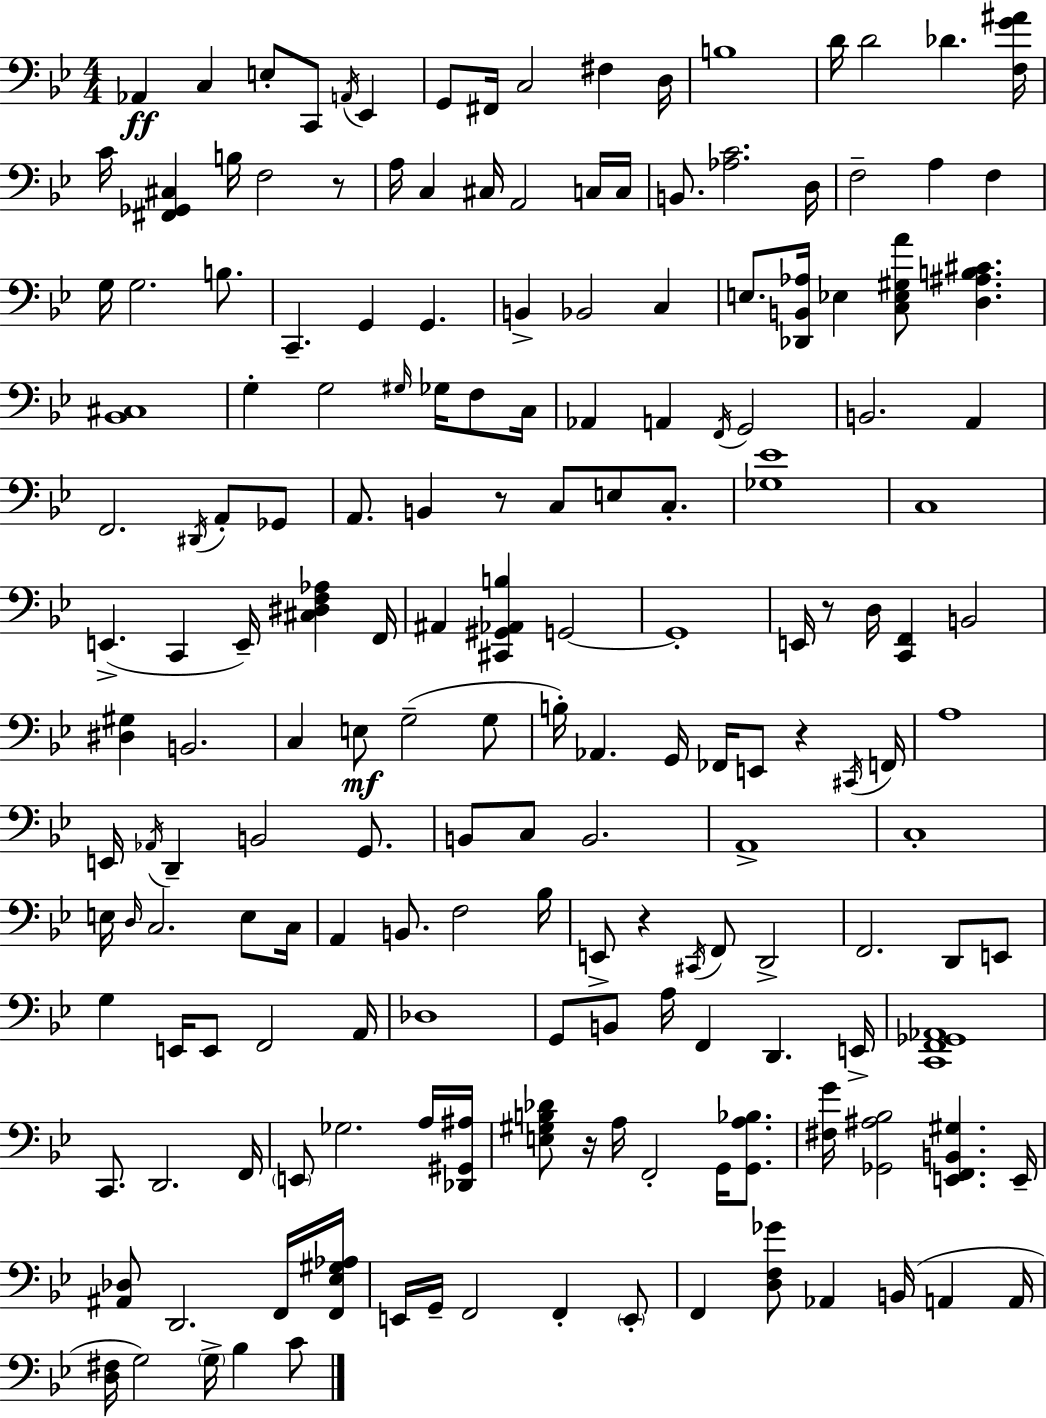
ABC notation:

X:1
T:
M:4/4
L:1/8
K:Bb clef=bass
!ff!_A,,2 C,2 .=E, C,, {/=A,,/2} _E,,2 | G,, ^F,,/2 C,4 ^F,2 D,/2 | =B,8 | D/2 D4 _D3 [F,G^A]/2 |
C/2 [^F,,_G,,^C,]2 =B,/2 =F,4 z | A,/2 C,2 ^C,/2 A,,4 =C,/2 =C,/2 | =B,,3/2 [_A,C]6 D,/2 | !tenuto!F,4 A,2 F,2 |
G,/2 G,6 =B,3/2 | !tenuto!C,,3 G,,2 G,,3 | !accent!=B,,2 _B,,4 C,2 | =E,3/2 [_D,,=B,,_A,]/2 _E,2 [C,_E,^G,=A] [=D,^A,=B,^C]3 |
[B,,^C,]8 | .G,2 G,4 {^G,/2} _G,/2 F, C,/2 | _A,,2 =A,,2 {/F,,/2} G,,4 | =B,,6 A,,2 |
F,,6 {/^D,,/2} .A,, _G,, | A,,3/2 =B,,2 z C, =E, .C,3/2 | [_G,E]8 | C,8 |
(!accent!=E,,3 C,,2 !tenuto!=E,,/2) [^C,^D,F,_A,]2 F,,/2 | ^A,,2 [^C,,^G,,_A,,=B,]2 =G,,4- | .G,,8 | =E,,/2 z D,/2 [C,,F,,]2 =B,,4 |
[^D,^G,]2 =B,,6 | C,2 !mf!=E, (!tenuto!G,4 G, | .=B,/2) _A,,3 G,,/2 _F,,/2 =E,, z2 {/^C,,/2} =F,,/2 | A,8 |
=E,,/2 {/_A,,/2} !tenuto!D,,2 =B,,4 G,,3/2 | =B,, C, =B,,6 | !accent!A,,8 | .C,8 |
=E,/2 {D,/2} C,6 =E, C,/2 | A,,2 =B,,3/2 F,4 _B,/2 | !accent!=E,, z2 {/^C,,/2} F,, !accent!D,,4 | F,,6 D,, =E,, |
G,2 =E,,/2 =E,, F,,4 A,,/2 | _D,8 | G,, =B,, A,/2 F,,2 D,,3 !accent!=E,,/2 | [C,,F,,_G,,_A,,]8 |
C,,3/2 D,,6 F,,/2 | =E,, _G,6 A,/2 [_D,,^G,,^A,]/2 | [=E,^G,=B,_D] z/2 A,/2 .F,,4 =G,,/2 [=G,,A,_B,]3/2 | [^F,G]/2 [_G,,^A,B,]4 [=E,,=F,,=B,,^G,]3 !tenuto!=E,,/2 |
[^A,,_D,] =D,,6 F,,/2 [F,,E,^G,_A,]/2 | =E,,/2 !tenuto!G,,/2 F,,4 .F,,2 .=E,, | F,,2 [D,F,_G] _A,,2 (=B,,/2 =A,,2 =A,,/2 | [D,^F,]/2 G,4) !accent!G,/2 B,2 C |]